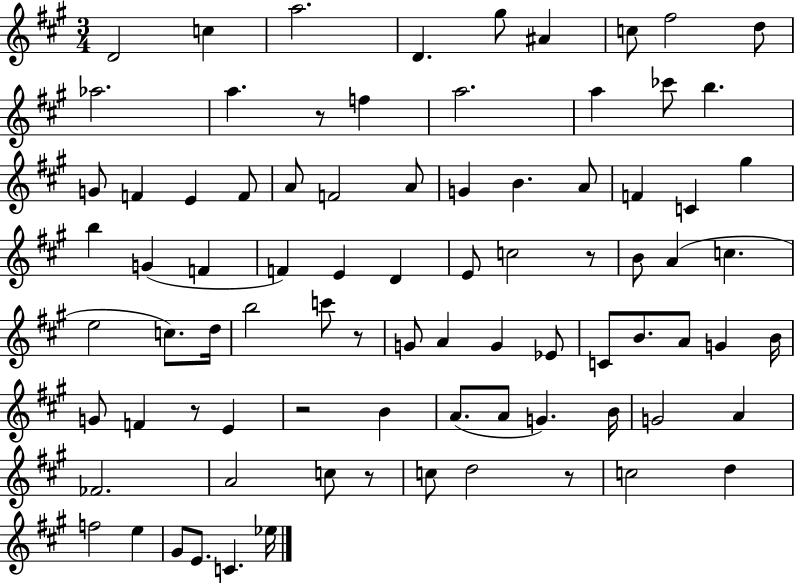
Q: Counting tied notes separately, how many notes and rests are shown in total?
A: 84